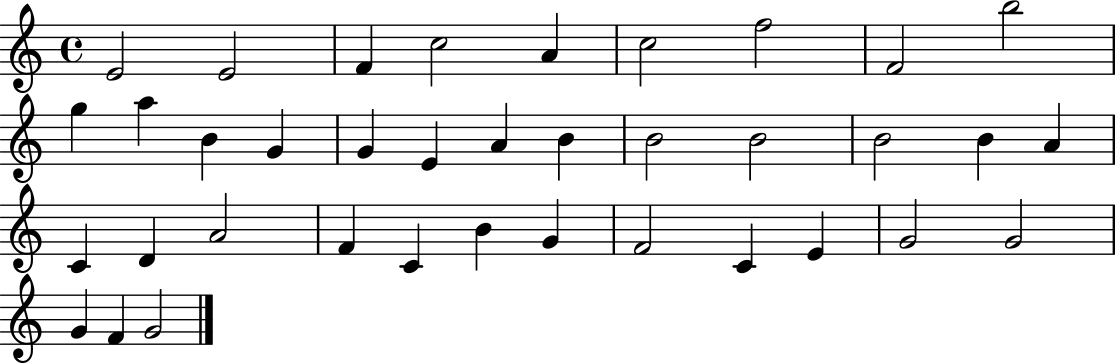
E4/h E4/h F4/q C5/h A4/q C5/h F5/h F4/h B5/h G5/q A5/q B4/q G4/q G4/q E4/q A4/q B4/q B4/h B4/h B4/h B4/q A4/q C4/q D4/q A4/h F4/q C4/q B4/q G4/q F4/h C4/q E4/q G4/h G4/h G4/q F4/q G4/h